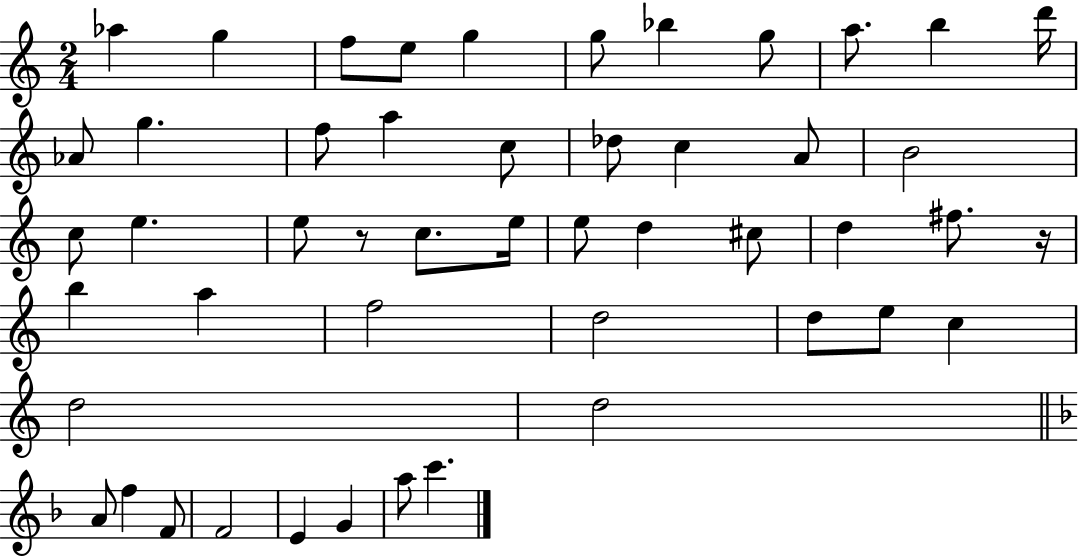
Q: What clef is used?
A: treble